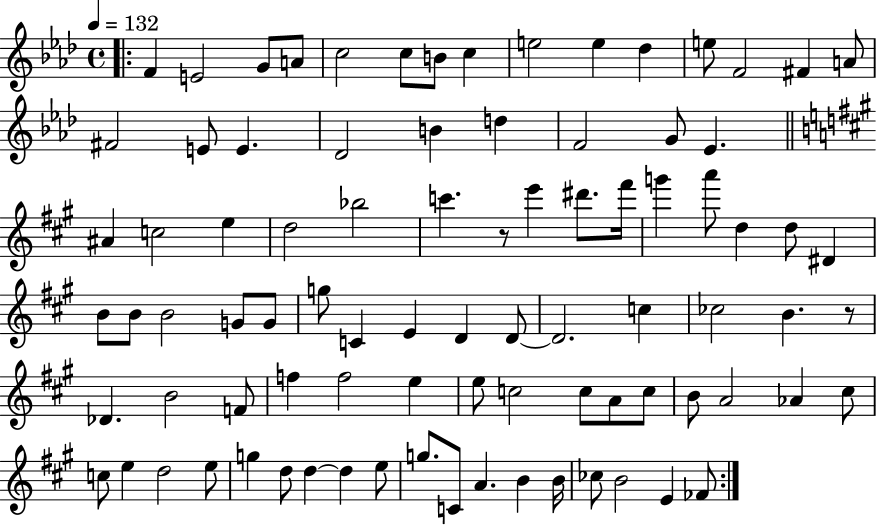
{
  \clef treble
  \time 4/4
  \defaultTimeSignature
  \key aes \major
  \tempo 4 = 132
  \repeat volta 2 { \bar ".|:" f'4 e'2 g'8 a'8 | c''2 c''8 b'8 c''4 | e''2 e''4 des''4 | e''8 f'2 fis'4 a'8 | \break fis'2 e'8 e'4. | des'2 b'4 d''4 | f'2 g'8 ees'4. | \bar "||" \break \key a \major ais'4 c''2 e''4 | d''2 bes''2 | c'''4. r8 e'''4 dis'''8. fis'''16 | g'''4 a'''8 d''4 d''8 dis'4 | \break b'8 b'8 b'2 g'8 g'8 | g''8 c'4 e'4 d'4 d'8~ | d'2. c''4 | ces''2 b'4. r8 | \break des'4. b'2 f'8 | f''4 f''2 e''4 | e''8 c''2 c''8 a'8 c''8 | b'8 a'2 aes'4 cis''8 | \break c''8 e''4 d''2 e''8 | g''4 d''8 d''4~ d''4 e''8 | g''8. c'8 a'4. b'4 b'16 | ces''8 b'2 e'4 fes'8 | \break }
}